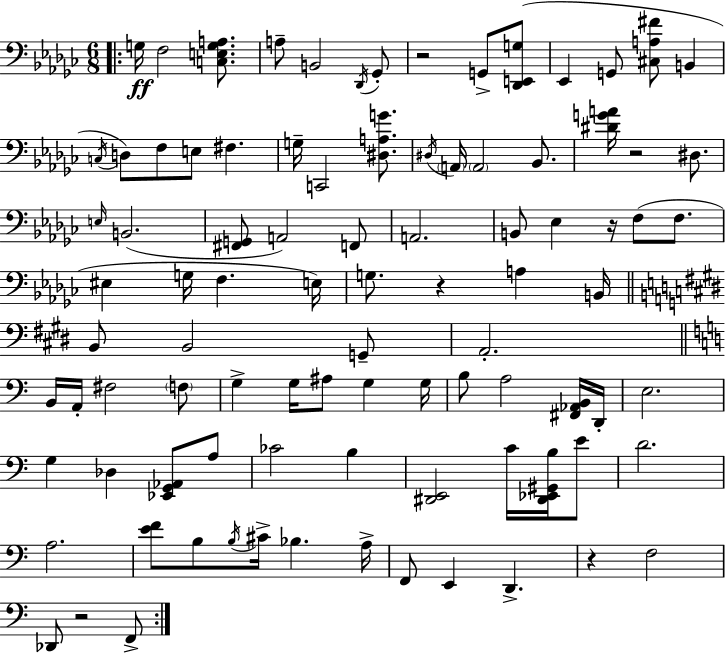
X:1
T:
M:6/8
L:1/8
K:Ebm clef=bass
|: !ff!=G,/2 F,4 [=C,=E,=G,=A,]3/2 | !tenuto!=A, =B,,4 {/D,,/2} .G,, | z4 !accent!=G,, ([D,,=E,,=G,] | E,,2 =G,, [^C,=A,^F] =B,,2 |
{/=C,/2} =D,) F, =E, ^F,3 | !tenuto!=G,/2 =C,,4 [^D,=A,=G]3/2 | {/^D,/2} =A,,/2 =A,,4 B,,3/2 | [^D=G=A]/2 z4 ^D,3/2 |
{=E,/2} (=B,,6 | [^F,,=G,,] =A,,4) =F,, | =A,,6 | =B,, E,2 z/2 (F, F,3/2 |
^E,2 =G,/2 F,3 =E,/2) | =G,3/2 z2 =A,2 =B,,/2 ||
K:E clef=bass
B,, B,,4 !tenuto!=G,, | .A,,6 ||
K:C clef=bass
B,,/2 .A,,/2 ^F,4 =F, | !accent!G,2 G,/2 ^A, G,2 G,/2 | B, A,4 [^F,,_A,,B,,]/2 .D,,/2 | E,6 |
G,2 _D,2 [_E,,G,,_A,,] =A, | _C4 B,2 | [^D,,E,,]4 C/2 [^D,,_E,,^G,,B,]/2 =E | D6 |
A,6 | [EF] B, {/B,/2} !accent!^C/2 _B,3 !accent!A,/2 | F,, E,,2 !accent!D,,3 | z2 F,4 |
_D,, z4 !accent!F,, :|